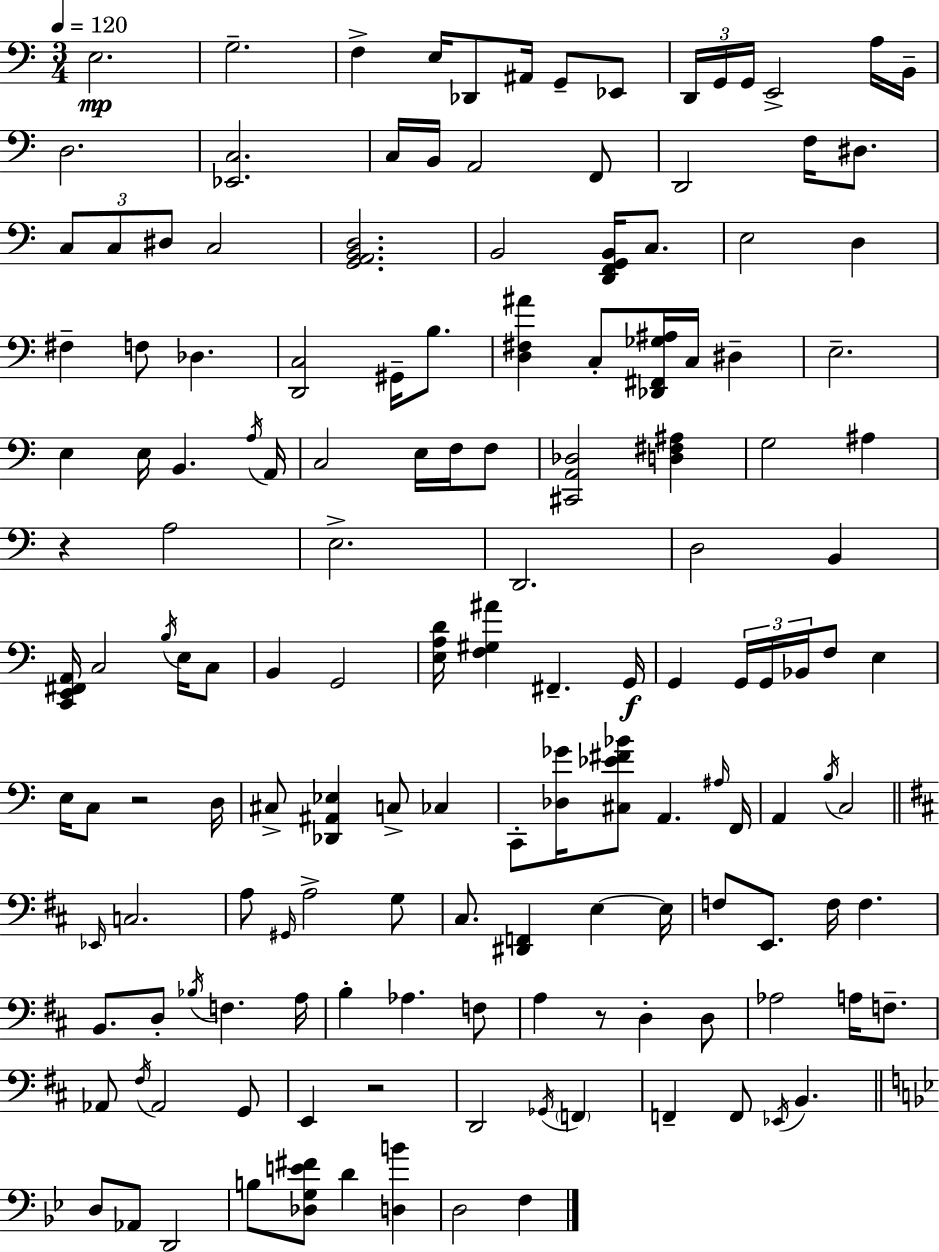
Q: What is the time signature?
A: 3/4